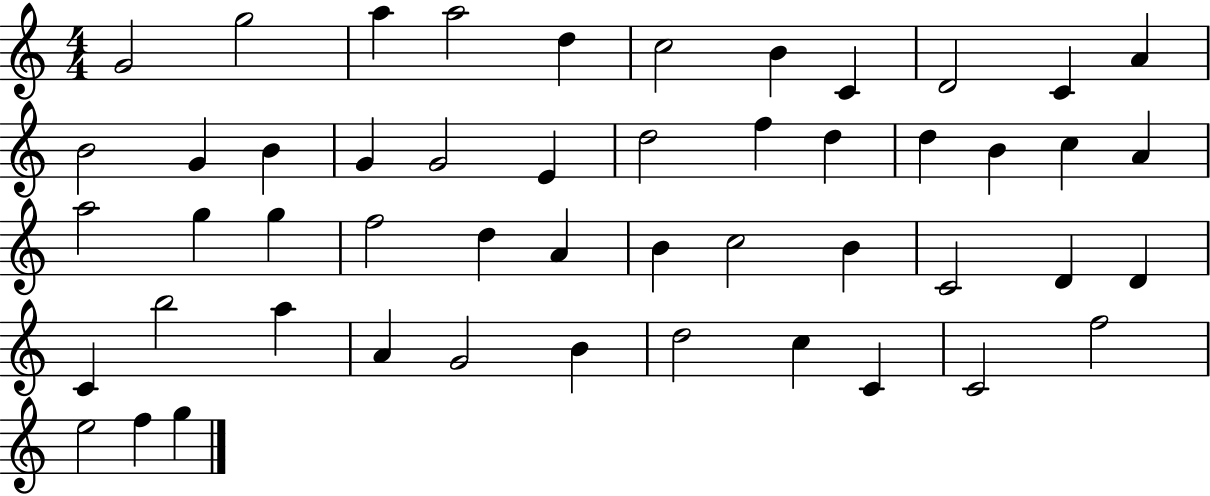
G4/h G5/h A5/q A5/h D5/q C5/h B4/q C4/q D4/h C4/q A4/q B4/h G4/q B4/q G4/q G4/h E4/q D5/h F5/q D5/q D5/q B4/q C5/q A4/q A5/h G5/q G5/q F5/h D5/q A4/q B4/q C5/h B4/q C4/h D4/q D4/q C4/q B5/h A5/q A4/q G4/h B4/q D5/h C5/q C4/q C4/h F5/h E5/h F5/q G5/q